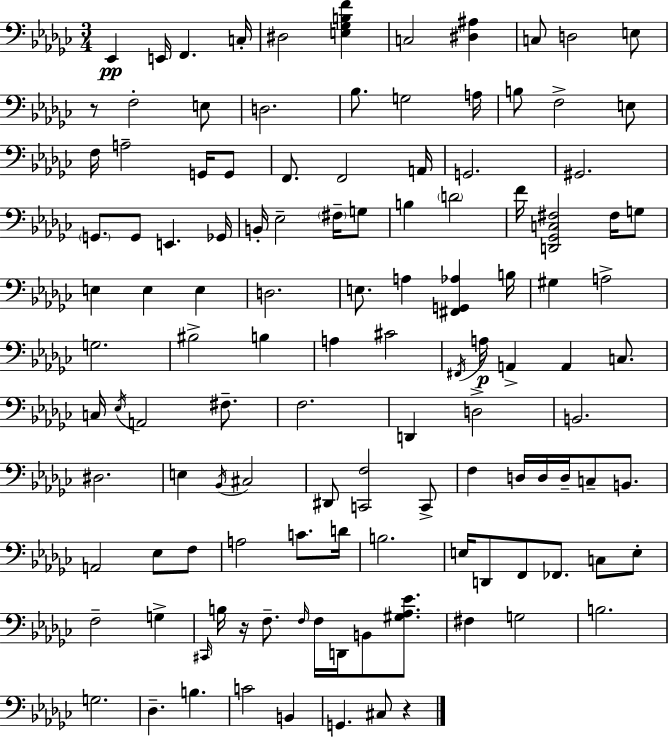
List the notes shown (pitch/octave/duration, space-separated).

Eb2/q E2/s F2/q. C3/s D#3/h [E3,Gb3,B3,F4]/q C3/h [D#3,A#3]/q C3/e D3/h E3/e R/e F3/h E3/e D3/h. Bb3/e. G3/h A3/s B3/e F3/h E3/e F3/s A3/h G2/s G2/e F2/e. F2/h A2/s G2/h. G#2/h. G2/e. G2/e E2/q. Gb2/s B2/s Eb3/h F#3/s G3/e B3/q D4/h F4/s [D2,Gb2,C3,F#3]/h F#3/s G3/e E3/q E3/q E3/q D3/h. E3/e. A3/q [F#2,G2,Ab3]/q B3/s G#3/q A3/h G3/h. B#3/h B3/q A3/q C#4/h {F#2/s} A3/s A2/q A2/q C3/e. C3/s {Eb3/s} A2/h F#3/e. F3/h. D2/q D3/h B2/h. D#3/h. E3/q {Bb2/s} C#3/h D#2/e [C2,F3]/h C2/e F3/q D3/s D3/s D3/s C3/e B2/e. A2/h Eb3/e F3/e A3/h C4/e. D4/s B3/h. E3/s D2/e F2/e Fb2/e. C3/e E3/e F3/h G3/q {C#2/s} B3/s R/s F3/e. {F3/s} F3/s D2/s B2/e [G#3,Ab3,Eb4]/e. F#3/q G3/h B3/h. G3/h. Db3/q. B3/q. C4/h B2/q G2/q. C#3/e R/q